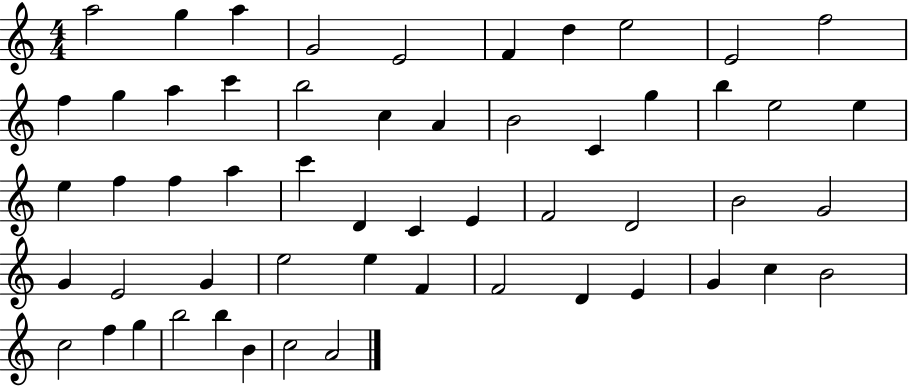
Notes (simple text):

A5/h G5/q A5/q G4/h E4/h F4/q D5/q E5/h E4/h F5/h F5/q G5/q A5/q C6/q B5/h C5/q A4/q B4/h C4/q G5/q B5/q E5/h E5/q E5/q F5/q F5/q A5/q C6/q D4/q C4/q E4/q F4/h D4/h B4/h G4/h G4/q E4/h G4/q E5/h E5/q F4/q F4/h D4/q E4/q G4/q C5/q B4/h C5/h F5/q G5/q B5/h B5/q B4/q C5/h A4/h